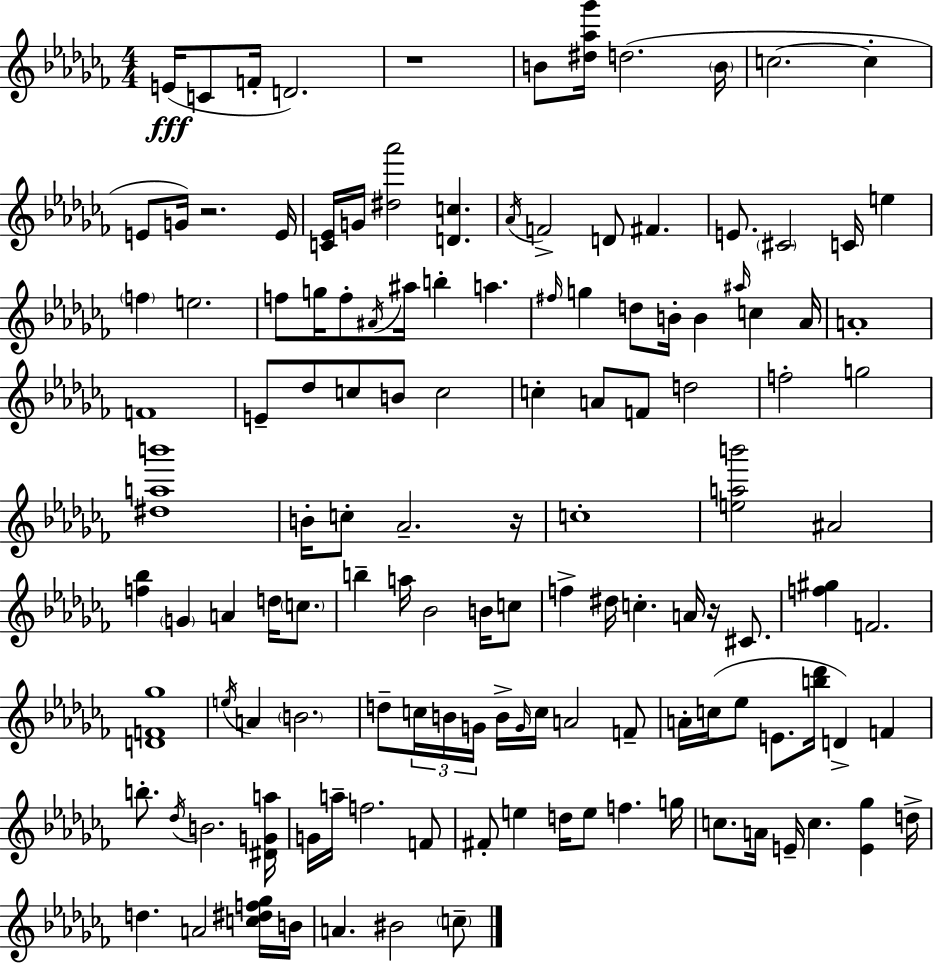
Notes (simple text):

E4/s C4/e F4/s D4/h. R/w B4/e [D#5,Ab5,Gb6]/s D5/h. B4/s C5/h. C5/q E4/e G4/s R/h. E4/s [C4,Eb4]/s G4/s [D#5,Ab6]/h [D4,C5]/q. {Ab4/s} F4/h D4/e F#4/q. E4/e. C#4/h C4/s E5/q F5/q E5/h. F5/e G5/s F5/e {A#4/s} A#5/s B5/q A5/q. {F#5/s} G5/q D5/e B4/s B4/q {A#5/s} C5/q Ab4/s A4/w F4/w E4/e Db5/e C5/e B4/e C5/h C5/q A4/e F4/e D5/h F5/h G5/h [D#5,A5,B6]/w B4/s C5/e Ab4/h. R/s C5/w [E5,A5,B6]/h A#4/h [F5,Bb5]/q G4/q A4/q D5/s C5/e. B5/q A5/s Bb4/h B4/s C5/e F5/q D#5/s C5/q. A4/s R/s C#4/e. [F5,G#5]/q F4/h. [D4,F4,Gb5]/w {E5/s} A4/q B4/h. D5/e 3(C5/s B4/s G4/s) B4/s {G4/s} C5/s A4/h F4/e A4/s C5/s Eb5/e E4/e. [B5,Db6]/s D4/q F4/q B5/e. {Db5/s} B4/h. [D#4,G4,A5]/s G4/s A5/s F5/h. F4/e F#4/e E5/q D5/s E5/e F5/q. G5/s C5/e. A4/s E4/s C5/q. [E4,Gb5]/q D5/s D5/q. A4/h [C5,D#5,F5,Gb5]/s B4/s A4/q. B#4/h C5/e